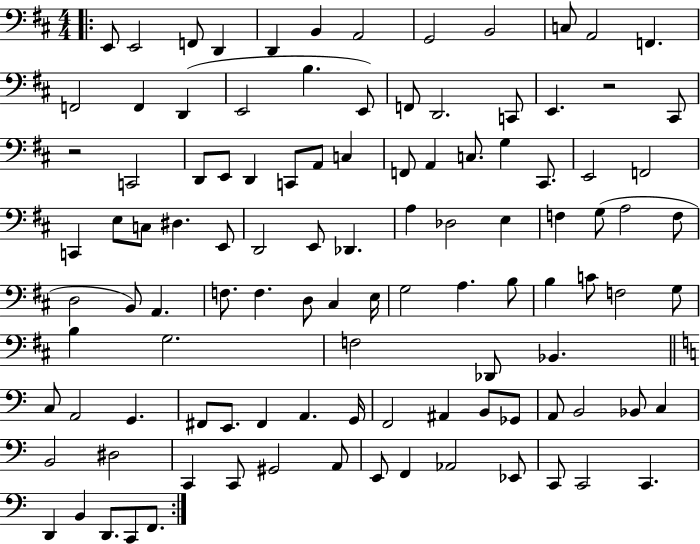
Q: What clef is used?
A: bass